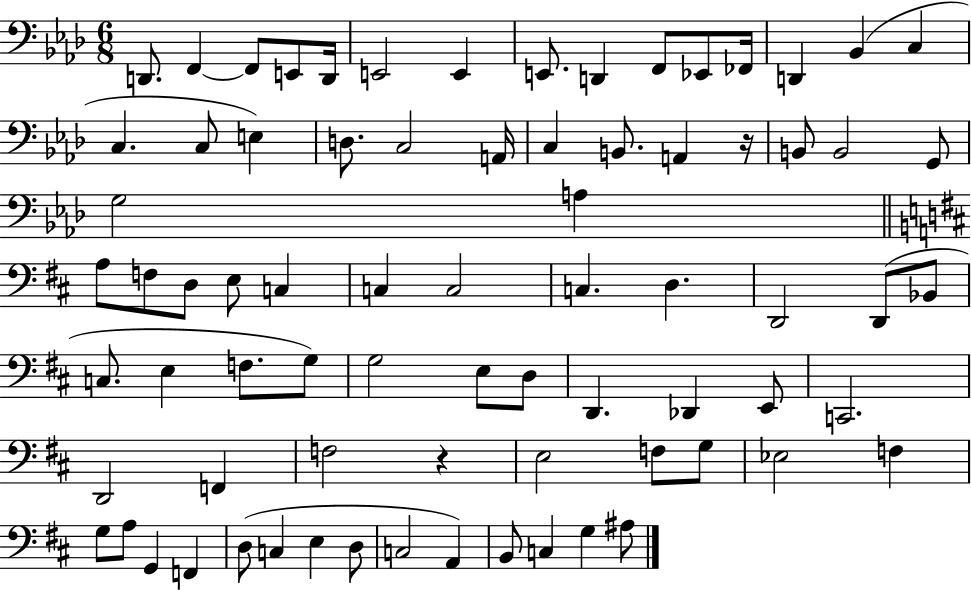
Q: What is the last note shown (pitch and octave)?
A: A#3